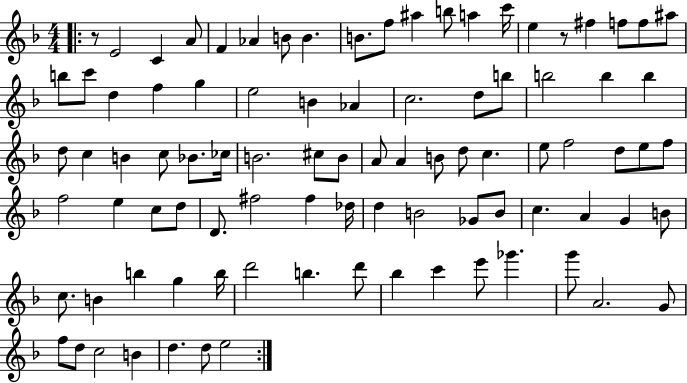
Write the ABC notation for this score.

X:1
T:
M:4/4
L:1/8
K:F
|: z E4 C2 A | F2 _A2 =B =B3 | =B3/2 f ^a2 =b =a2 c'/2 | e2 z ^f2 =f =f ^a |
=b c' d2 f2 g2 | e4 =B2 _A2 | c6 d =b | =b4 =b2 =b2 |
d c2 =B2 c _B3/2 _c/2 | =B6 ^c =B | A A2 =B d c3 | e f4 d e f |
f4 e2 c d | D3/2 ^f4 ^f2 _d/2 | d2 =B4 _G =B | c3 A2 G2 =B |
c3/2 =B2 =b2 g2 =b/2 | d'4 =b3 d' | b2 c'2 e' _g'3 | g' A6 G |
f d c4 =B2 | d3 d e4 :|